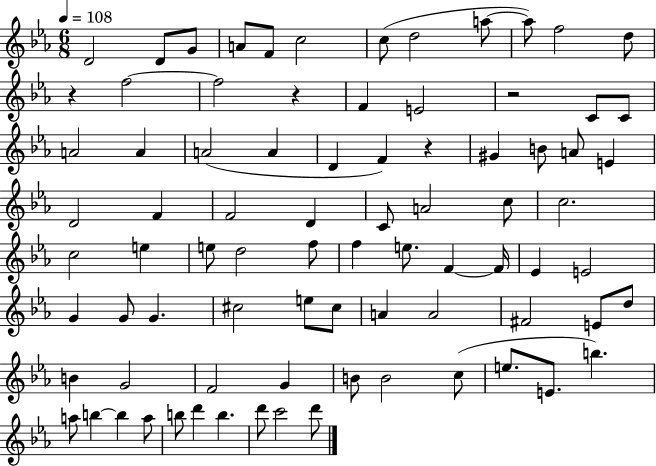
D4/h D4/e G4/e A4/e F4/e C5/h C5/e D5/h A5/e A5/e F5/h D5/e R/q F5/h F5/h R/q F4/q E4/h R/h C4/e C4/e A4/h A4/q A4/h A4/q D4/q F4/q R/q G#4/q B4/e A4/e E4/q D4/h F4/q F4/h D4/q C4/e A4/h C5/e C5/h. C5/h E5/q E5/e D5/h F5/e F5/q E5/e. F4/q F4/s Eb4/q E4/h G4/q G4/e G4/q. C#5/h E5/e C#5/e A4/q A4/h F#4/h E4/e D5/e B4/q G4/h F4/h G4/q B4/e B4/h C5/e E5/e. E4/e. B5/q. A5/e B5/q B5/q A5/e B5/e D6/q B5/q. D6/e C6/h D6/e